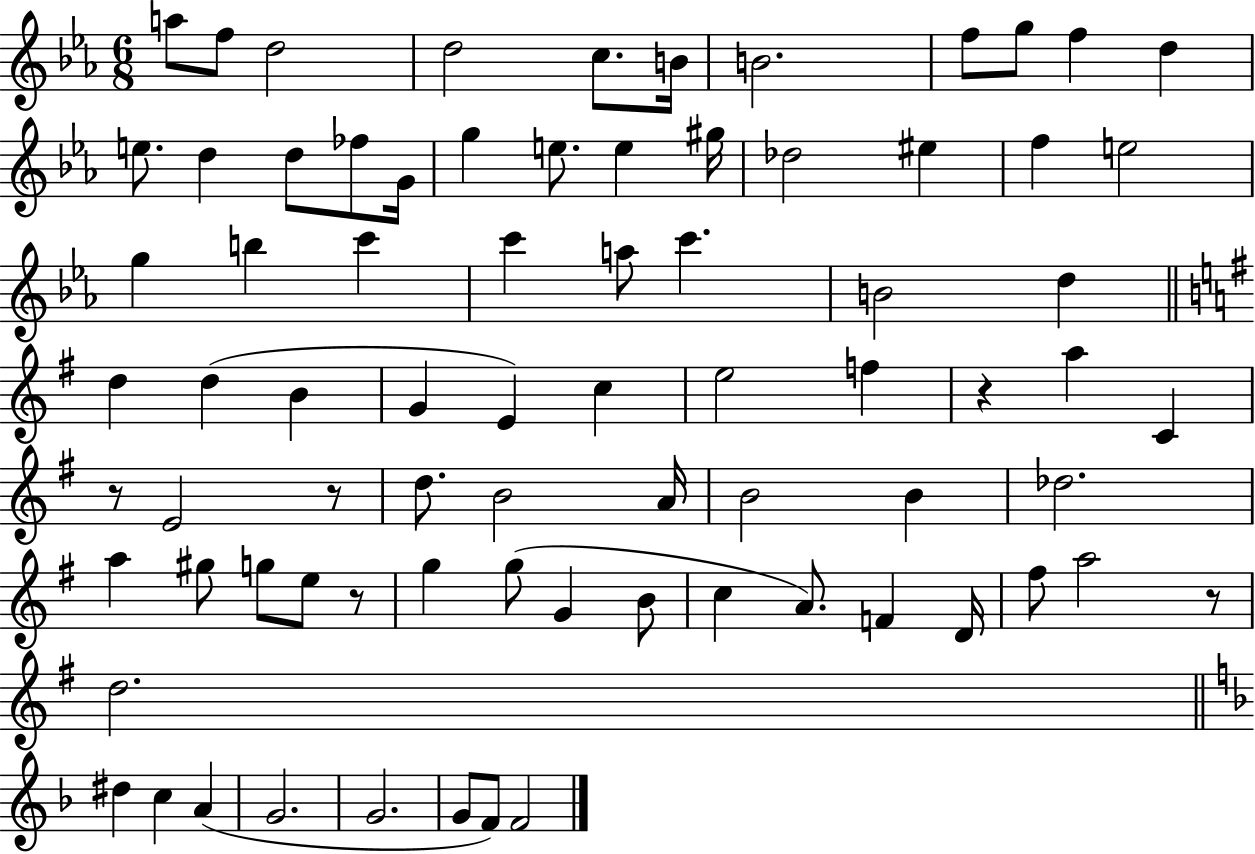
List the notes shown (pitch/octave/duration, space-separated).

A5/e F5/e D5/h D5/h C5/e. B4/s B4/h. F5/e G5/e F5/q D5/q E5/e. D5/q D5/e Fb5/e G4/s G5/q E5/e. E5/q G#5/s Db5/h E#5/q F5/q E5/h G5/q B5/q C6/q C6/q A5/e C6/q. B4/h D5/q D5/q D5/q B4/q G4/q E4/q C5/q E5/h F5/q R/q A5/q C4/q R/e E4/h R/e D5/e. B4/h A4/s B4/h B4/q Db5/h. A5/q G#5/e G5/e E5/e R/e G5/q G5/e G4/q B4/e C5/q A4/e. F4/q D4/s F#5/e A5/h R/e D5/h. D#5/q C5/q A4/q G4/h. G4/h. G4/e F4/e F4/h